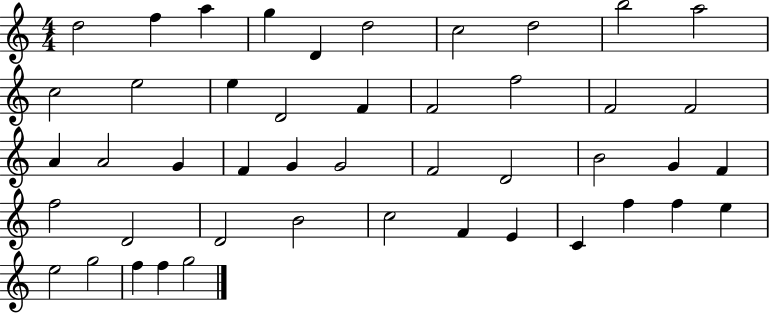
{
  \clef treble
  \numericTimeSignature
  \time 4/4
  \key c \major
  d''2 f''4 a''4 | g''4 d'4 d''2 | c''2 d''2 | b''2 a''2 | \break c''2 e''2 | e''4 d'2 f'4 | f'2 f''2 | f'2 f'2 | \break a'4 a'2 g'4 | f'4 g'4 g'2 | f'2 d'2 | b'2 g'4 f'4 | \break f''2 d'2 | d'2 b'2 | c''2 f'4 e'4 | c'4 f''4 f''4 e''4 | \break e''2 g''2 | f''4 f''4 g''2 | \bar "|."
}